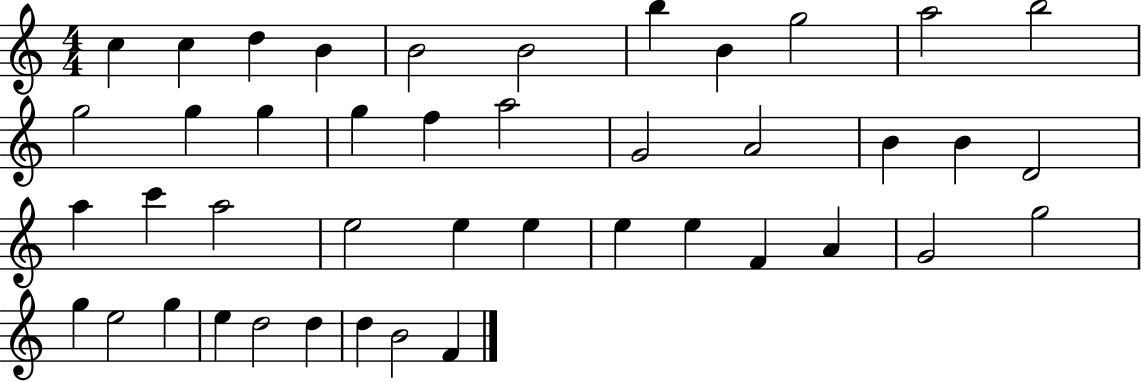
C5/q C5/q D5/q B4/q B4/h B4/h B5/q B4/q G5/h A5/h B5/h G5/h G5/q G5/q G5/q F5/q A5/h G4/h A4/h B4/q B4/q D4/h A5/q C6/q A5/h E5/h E5/q E5/q E5/q E5/q F4/q A4/q G4/h G5/h G5/q E5/h G5/q E5/q D5/h D5/q D5/q B4/h F4/q